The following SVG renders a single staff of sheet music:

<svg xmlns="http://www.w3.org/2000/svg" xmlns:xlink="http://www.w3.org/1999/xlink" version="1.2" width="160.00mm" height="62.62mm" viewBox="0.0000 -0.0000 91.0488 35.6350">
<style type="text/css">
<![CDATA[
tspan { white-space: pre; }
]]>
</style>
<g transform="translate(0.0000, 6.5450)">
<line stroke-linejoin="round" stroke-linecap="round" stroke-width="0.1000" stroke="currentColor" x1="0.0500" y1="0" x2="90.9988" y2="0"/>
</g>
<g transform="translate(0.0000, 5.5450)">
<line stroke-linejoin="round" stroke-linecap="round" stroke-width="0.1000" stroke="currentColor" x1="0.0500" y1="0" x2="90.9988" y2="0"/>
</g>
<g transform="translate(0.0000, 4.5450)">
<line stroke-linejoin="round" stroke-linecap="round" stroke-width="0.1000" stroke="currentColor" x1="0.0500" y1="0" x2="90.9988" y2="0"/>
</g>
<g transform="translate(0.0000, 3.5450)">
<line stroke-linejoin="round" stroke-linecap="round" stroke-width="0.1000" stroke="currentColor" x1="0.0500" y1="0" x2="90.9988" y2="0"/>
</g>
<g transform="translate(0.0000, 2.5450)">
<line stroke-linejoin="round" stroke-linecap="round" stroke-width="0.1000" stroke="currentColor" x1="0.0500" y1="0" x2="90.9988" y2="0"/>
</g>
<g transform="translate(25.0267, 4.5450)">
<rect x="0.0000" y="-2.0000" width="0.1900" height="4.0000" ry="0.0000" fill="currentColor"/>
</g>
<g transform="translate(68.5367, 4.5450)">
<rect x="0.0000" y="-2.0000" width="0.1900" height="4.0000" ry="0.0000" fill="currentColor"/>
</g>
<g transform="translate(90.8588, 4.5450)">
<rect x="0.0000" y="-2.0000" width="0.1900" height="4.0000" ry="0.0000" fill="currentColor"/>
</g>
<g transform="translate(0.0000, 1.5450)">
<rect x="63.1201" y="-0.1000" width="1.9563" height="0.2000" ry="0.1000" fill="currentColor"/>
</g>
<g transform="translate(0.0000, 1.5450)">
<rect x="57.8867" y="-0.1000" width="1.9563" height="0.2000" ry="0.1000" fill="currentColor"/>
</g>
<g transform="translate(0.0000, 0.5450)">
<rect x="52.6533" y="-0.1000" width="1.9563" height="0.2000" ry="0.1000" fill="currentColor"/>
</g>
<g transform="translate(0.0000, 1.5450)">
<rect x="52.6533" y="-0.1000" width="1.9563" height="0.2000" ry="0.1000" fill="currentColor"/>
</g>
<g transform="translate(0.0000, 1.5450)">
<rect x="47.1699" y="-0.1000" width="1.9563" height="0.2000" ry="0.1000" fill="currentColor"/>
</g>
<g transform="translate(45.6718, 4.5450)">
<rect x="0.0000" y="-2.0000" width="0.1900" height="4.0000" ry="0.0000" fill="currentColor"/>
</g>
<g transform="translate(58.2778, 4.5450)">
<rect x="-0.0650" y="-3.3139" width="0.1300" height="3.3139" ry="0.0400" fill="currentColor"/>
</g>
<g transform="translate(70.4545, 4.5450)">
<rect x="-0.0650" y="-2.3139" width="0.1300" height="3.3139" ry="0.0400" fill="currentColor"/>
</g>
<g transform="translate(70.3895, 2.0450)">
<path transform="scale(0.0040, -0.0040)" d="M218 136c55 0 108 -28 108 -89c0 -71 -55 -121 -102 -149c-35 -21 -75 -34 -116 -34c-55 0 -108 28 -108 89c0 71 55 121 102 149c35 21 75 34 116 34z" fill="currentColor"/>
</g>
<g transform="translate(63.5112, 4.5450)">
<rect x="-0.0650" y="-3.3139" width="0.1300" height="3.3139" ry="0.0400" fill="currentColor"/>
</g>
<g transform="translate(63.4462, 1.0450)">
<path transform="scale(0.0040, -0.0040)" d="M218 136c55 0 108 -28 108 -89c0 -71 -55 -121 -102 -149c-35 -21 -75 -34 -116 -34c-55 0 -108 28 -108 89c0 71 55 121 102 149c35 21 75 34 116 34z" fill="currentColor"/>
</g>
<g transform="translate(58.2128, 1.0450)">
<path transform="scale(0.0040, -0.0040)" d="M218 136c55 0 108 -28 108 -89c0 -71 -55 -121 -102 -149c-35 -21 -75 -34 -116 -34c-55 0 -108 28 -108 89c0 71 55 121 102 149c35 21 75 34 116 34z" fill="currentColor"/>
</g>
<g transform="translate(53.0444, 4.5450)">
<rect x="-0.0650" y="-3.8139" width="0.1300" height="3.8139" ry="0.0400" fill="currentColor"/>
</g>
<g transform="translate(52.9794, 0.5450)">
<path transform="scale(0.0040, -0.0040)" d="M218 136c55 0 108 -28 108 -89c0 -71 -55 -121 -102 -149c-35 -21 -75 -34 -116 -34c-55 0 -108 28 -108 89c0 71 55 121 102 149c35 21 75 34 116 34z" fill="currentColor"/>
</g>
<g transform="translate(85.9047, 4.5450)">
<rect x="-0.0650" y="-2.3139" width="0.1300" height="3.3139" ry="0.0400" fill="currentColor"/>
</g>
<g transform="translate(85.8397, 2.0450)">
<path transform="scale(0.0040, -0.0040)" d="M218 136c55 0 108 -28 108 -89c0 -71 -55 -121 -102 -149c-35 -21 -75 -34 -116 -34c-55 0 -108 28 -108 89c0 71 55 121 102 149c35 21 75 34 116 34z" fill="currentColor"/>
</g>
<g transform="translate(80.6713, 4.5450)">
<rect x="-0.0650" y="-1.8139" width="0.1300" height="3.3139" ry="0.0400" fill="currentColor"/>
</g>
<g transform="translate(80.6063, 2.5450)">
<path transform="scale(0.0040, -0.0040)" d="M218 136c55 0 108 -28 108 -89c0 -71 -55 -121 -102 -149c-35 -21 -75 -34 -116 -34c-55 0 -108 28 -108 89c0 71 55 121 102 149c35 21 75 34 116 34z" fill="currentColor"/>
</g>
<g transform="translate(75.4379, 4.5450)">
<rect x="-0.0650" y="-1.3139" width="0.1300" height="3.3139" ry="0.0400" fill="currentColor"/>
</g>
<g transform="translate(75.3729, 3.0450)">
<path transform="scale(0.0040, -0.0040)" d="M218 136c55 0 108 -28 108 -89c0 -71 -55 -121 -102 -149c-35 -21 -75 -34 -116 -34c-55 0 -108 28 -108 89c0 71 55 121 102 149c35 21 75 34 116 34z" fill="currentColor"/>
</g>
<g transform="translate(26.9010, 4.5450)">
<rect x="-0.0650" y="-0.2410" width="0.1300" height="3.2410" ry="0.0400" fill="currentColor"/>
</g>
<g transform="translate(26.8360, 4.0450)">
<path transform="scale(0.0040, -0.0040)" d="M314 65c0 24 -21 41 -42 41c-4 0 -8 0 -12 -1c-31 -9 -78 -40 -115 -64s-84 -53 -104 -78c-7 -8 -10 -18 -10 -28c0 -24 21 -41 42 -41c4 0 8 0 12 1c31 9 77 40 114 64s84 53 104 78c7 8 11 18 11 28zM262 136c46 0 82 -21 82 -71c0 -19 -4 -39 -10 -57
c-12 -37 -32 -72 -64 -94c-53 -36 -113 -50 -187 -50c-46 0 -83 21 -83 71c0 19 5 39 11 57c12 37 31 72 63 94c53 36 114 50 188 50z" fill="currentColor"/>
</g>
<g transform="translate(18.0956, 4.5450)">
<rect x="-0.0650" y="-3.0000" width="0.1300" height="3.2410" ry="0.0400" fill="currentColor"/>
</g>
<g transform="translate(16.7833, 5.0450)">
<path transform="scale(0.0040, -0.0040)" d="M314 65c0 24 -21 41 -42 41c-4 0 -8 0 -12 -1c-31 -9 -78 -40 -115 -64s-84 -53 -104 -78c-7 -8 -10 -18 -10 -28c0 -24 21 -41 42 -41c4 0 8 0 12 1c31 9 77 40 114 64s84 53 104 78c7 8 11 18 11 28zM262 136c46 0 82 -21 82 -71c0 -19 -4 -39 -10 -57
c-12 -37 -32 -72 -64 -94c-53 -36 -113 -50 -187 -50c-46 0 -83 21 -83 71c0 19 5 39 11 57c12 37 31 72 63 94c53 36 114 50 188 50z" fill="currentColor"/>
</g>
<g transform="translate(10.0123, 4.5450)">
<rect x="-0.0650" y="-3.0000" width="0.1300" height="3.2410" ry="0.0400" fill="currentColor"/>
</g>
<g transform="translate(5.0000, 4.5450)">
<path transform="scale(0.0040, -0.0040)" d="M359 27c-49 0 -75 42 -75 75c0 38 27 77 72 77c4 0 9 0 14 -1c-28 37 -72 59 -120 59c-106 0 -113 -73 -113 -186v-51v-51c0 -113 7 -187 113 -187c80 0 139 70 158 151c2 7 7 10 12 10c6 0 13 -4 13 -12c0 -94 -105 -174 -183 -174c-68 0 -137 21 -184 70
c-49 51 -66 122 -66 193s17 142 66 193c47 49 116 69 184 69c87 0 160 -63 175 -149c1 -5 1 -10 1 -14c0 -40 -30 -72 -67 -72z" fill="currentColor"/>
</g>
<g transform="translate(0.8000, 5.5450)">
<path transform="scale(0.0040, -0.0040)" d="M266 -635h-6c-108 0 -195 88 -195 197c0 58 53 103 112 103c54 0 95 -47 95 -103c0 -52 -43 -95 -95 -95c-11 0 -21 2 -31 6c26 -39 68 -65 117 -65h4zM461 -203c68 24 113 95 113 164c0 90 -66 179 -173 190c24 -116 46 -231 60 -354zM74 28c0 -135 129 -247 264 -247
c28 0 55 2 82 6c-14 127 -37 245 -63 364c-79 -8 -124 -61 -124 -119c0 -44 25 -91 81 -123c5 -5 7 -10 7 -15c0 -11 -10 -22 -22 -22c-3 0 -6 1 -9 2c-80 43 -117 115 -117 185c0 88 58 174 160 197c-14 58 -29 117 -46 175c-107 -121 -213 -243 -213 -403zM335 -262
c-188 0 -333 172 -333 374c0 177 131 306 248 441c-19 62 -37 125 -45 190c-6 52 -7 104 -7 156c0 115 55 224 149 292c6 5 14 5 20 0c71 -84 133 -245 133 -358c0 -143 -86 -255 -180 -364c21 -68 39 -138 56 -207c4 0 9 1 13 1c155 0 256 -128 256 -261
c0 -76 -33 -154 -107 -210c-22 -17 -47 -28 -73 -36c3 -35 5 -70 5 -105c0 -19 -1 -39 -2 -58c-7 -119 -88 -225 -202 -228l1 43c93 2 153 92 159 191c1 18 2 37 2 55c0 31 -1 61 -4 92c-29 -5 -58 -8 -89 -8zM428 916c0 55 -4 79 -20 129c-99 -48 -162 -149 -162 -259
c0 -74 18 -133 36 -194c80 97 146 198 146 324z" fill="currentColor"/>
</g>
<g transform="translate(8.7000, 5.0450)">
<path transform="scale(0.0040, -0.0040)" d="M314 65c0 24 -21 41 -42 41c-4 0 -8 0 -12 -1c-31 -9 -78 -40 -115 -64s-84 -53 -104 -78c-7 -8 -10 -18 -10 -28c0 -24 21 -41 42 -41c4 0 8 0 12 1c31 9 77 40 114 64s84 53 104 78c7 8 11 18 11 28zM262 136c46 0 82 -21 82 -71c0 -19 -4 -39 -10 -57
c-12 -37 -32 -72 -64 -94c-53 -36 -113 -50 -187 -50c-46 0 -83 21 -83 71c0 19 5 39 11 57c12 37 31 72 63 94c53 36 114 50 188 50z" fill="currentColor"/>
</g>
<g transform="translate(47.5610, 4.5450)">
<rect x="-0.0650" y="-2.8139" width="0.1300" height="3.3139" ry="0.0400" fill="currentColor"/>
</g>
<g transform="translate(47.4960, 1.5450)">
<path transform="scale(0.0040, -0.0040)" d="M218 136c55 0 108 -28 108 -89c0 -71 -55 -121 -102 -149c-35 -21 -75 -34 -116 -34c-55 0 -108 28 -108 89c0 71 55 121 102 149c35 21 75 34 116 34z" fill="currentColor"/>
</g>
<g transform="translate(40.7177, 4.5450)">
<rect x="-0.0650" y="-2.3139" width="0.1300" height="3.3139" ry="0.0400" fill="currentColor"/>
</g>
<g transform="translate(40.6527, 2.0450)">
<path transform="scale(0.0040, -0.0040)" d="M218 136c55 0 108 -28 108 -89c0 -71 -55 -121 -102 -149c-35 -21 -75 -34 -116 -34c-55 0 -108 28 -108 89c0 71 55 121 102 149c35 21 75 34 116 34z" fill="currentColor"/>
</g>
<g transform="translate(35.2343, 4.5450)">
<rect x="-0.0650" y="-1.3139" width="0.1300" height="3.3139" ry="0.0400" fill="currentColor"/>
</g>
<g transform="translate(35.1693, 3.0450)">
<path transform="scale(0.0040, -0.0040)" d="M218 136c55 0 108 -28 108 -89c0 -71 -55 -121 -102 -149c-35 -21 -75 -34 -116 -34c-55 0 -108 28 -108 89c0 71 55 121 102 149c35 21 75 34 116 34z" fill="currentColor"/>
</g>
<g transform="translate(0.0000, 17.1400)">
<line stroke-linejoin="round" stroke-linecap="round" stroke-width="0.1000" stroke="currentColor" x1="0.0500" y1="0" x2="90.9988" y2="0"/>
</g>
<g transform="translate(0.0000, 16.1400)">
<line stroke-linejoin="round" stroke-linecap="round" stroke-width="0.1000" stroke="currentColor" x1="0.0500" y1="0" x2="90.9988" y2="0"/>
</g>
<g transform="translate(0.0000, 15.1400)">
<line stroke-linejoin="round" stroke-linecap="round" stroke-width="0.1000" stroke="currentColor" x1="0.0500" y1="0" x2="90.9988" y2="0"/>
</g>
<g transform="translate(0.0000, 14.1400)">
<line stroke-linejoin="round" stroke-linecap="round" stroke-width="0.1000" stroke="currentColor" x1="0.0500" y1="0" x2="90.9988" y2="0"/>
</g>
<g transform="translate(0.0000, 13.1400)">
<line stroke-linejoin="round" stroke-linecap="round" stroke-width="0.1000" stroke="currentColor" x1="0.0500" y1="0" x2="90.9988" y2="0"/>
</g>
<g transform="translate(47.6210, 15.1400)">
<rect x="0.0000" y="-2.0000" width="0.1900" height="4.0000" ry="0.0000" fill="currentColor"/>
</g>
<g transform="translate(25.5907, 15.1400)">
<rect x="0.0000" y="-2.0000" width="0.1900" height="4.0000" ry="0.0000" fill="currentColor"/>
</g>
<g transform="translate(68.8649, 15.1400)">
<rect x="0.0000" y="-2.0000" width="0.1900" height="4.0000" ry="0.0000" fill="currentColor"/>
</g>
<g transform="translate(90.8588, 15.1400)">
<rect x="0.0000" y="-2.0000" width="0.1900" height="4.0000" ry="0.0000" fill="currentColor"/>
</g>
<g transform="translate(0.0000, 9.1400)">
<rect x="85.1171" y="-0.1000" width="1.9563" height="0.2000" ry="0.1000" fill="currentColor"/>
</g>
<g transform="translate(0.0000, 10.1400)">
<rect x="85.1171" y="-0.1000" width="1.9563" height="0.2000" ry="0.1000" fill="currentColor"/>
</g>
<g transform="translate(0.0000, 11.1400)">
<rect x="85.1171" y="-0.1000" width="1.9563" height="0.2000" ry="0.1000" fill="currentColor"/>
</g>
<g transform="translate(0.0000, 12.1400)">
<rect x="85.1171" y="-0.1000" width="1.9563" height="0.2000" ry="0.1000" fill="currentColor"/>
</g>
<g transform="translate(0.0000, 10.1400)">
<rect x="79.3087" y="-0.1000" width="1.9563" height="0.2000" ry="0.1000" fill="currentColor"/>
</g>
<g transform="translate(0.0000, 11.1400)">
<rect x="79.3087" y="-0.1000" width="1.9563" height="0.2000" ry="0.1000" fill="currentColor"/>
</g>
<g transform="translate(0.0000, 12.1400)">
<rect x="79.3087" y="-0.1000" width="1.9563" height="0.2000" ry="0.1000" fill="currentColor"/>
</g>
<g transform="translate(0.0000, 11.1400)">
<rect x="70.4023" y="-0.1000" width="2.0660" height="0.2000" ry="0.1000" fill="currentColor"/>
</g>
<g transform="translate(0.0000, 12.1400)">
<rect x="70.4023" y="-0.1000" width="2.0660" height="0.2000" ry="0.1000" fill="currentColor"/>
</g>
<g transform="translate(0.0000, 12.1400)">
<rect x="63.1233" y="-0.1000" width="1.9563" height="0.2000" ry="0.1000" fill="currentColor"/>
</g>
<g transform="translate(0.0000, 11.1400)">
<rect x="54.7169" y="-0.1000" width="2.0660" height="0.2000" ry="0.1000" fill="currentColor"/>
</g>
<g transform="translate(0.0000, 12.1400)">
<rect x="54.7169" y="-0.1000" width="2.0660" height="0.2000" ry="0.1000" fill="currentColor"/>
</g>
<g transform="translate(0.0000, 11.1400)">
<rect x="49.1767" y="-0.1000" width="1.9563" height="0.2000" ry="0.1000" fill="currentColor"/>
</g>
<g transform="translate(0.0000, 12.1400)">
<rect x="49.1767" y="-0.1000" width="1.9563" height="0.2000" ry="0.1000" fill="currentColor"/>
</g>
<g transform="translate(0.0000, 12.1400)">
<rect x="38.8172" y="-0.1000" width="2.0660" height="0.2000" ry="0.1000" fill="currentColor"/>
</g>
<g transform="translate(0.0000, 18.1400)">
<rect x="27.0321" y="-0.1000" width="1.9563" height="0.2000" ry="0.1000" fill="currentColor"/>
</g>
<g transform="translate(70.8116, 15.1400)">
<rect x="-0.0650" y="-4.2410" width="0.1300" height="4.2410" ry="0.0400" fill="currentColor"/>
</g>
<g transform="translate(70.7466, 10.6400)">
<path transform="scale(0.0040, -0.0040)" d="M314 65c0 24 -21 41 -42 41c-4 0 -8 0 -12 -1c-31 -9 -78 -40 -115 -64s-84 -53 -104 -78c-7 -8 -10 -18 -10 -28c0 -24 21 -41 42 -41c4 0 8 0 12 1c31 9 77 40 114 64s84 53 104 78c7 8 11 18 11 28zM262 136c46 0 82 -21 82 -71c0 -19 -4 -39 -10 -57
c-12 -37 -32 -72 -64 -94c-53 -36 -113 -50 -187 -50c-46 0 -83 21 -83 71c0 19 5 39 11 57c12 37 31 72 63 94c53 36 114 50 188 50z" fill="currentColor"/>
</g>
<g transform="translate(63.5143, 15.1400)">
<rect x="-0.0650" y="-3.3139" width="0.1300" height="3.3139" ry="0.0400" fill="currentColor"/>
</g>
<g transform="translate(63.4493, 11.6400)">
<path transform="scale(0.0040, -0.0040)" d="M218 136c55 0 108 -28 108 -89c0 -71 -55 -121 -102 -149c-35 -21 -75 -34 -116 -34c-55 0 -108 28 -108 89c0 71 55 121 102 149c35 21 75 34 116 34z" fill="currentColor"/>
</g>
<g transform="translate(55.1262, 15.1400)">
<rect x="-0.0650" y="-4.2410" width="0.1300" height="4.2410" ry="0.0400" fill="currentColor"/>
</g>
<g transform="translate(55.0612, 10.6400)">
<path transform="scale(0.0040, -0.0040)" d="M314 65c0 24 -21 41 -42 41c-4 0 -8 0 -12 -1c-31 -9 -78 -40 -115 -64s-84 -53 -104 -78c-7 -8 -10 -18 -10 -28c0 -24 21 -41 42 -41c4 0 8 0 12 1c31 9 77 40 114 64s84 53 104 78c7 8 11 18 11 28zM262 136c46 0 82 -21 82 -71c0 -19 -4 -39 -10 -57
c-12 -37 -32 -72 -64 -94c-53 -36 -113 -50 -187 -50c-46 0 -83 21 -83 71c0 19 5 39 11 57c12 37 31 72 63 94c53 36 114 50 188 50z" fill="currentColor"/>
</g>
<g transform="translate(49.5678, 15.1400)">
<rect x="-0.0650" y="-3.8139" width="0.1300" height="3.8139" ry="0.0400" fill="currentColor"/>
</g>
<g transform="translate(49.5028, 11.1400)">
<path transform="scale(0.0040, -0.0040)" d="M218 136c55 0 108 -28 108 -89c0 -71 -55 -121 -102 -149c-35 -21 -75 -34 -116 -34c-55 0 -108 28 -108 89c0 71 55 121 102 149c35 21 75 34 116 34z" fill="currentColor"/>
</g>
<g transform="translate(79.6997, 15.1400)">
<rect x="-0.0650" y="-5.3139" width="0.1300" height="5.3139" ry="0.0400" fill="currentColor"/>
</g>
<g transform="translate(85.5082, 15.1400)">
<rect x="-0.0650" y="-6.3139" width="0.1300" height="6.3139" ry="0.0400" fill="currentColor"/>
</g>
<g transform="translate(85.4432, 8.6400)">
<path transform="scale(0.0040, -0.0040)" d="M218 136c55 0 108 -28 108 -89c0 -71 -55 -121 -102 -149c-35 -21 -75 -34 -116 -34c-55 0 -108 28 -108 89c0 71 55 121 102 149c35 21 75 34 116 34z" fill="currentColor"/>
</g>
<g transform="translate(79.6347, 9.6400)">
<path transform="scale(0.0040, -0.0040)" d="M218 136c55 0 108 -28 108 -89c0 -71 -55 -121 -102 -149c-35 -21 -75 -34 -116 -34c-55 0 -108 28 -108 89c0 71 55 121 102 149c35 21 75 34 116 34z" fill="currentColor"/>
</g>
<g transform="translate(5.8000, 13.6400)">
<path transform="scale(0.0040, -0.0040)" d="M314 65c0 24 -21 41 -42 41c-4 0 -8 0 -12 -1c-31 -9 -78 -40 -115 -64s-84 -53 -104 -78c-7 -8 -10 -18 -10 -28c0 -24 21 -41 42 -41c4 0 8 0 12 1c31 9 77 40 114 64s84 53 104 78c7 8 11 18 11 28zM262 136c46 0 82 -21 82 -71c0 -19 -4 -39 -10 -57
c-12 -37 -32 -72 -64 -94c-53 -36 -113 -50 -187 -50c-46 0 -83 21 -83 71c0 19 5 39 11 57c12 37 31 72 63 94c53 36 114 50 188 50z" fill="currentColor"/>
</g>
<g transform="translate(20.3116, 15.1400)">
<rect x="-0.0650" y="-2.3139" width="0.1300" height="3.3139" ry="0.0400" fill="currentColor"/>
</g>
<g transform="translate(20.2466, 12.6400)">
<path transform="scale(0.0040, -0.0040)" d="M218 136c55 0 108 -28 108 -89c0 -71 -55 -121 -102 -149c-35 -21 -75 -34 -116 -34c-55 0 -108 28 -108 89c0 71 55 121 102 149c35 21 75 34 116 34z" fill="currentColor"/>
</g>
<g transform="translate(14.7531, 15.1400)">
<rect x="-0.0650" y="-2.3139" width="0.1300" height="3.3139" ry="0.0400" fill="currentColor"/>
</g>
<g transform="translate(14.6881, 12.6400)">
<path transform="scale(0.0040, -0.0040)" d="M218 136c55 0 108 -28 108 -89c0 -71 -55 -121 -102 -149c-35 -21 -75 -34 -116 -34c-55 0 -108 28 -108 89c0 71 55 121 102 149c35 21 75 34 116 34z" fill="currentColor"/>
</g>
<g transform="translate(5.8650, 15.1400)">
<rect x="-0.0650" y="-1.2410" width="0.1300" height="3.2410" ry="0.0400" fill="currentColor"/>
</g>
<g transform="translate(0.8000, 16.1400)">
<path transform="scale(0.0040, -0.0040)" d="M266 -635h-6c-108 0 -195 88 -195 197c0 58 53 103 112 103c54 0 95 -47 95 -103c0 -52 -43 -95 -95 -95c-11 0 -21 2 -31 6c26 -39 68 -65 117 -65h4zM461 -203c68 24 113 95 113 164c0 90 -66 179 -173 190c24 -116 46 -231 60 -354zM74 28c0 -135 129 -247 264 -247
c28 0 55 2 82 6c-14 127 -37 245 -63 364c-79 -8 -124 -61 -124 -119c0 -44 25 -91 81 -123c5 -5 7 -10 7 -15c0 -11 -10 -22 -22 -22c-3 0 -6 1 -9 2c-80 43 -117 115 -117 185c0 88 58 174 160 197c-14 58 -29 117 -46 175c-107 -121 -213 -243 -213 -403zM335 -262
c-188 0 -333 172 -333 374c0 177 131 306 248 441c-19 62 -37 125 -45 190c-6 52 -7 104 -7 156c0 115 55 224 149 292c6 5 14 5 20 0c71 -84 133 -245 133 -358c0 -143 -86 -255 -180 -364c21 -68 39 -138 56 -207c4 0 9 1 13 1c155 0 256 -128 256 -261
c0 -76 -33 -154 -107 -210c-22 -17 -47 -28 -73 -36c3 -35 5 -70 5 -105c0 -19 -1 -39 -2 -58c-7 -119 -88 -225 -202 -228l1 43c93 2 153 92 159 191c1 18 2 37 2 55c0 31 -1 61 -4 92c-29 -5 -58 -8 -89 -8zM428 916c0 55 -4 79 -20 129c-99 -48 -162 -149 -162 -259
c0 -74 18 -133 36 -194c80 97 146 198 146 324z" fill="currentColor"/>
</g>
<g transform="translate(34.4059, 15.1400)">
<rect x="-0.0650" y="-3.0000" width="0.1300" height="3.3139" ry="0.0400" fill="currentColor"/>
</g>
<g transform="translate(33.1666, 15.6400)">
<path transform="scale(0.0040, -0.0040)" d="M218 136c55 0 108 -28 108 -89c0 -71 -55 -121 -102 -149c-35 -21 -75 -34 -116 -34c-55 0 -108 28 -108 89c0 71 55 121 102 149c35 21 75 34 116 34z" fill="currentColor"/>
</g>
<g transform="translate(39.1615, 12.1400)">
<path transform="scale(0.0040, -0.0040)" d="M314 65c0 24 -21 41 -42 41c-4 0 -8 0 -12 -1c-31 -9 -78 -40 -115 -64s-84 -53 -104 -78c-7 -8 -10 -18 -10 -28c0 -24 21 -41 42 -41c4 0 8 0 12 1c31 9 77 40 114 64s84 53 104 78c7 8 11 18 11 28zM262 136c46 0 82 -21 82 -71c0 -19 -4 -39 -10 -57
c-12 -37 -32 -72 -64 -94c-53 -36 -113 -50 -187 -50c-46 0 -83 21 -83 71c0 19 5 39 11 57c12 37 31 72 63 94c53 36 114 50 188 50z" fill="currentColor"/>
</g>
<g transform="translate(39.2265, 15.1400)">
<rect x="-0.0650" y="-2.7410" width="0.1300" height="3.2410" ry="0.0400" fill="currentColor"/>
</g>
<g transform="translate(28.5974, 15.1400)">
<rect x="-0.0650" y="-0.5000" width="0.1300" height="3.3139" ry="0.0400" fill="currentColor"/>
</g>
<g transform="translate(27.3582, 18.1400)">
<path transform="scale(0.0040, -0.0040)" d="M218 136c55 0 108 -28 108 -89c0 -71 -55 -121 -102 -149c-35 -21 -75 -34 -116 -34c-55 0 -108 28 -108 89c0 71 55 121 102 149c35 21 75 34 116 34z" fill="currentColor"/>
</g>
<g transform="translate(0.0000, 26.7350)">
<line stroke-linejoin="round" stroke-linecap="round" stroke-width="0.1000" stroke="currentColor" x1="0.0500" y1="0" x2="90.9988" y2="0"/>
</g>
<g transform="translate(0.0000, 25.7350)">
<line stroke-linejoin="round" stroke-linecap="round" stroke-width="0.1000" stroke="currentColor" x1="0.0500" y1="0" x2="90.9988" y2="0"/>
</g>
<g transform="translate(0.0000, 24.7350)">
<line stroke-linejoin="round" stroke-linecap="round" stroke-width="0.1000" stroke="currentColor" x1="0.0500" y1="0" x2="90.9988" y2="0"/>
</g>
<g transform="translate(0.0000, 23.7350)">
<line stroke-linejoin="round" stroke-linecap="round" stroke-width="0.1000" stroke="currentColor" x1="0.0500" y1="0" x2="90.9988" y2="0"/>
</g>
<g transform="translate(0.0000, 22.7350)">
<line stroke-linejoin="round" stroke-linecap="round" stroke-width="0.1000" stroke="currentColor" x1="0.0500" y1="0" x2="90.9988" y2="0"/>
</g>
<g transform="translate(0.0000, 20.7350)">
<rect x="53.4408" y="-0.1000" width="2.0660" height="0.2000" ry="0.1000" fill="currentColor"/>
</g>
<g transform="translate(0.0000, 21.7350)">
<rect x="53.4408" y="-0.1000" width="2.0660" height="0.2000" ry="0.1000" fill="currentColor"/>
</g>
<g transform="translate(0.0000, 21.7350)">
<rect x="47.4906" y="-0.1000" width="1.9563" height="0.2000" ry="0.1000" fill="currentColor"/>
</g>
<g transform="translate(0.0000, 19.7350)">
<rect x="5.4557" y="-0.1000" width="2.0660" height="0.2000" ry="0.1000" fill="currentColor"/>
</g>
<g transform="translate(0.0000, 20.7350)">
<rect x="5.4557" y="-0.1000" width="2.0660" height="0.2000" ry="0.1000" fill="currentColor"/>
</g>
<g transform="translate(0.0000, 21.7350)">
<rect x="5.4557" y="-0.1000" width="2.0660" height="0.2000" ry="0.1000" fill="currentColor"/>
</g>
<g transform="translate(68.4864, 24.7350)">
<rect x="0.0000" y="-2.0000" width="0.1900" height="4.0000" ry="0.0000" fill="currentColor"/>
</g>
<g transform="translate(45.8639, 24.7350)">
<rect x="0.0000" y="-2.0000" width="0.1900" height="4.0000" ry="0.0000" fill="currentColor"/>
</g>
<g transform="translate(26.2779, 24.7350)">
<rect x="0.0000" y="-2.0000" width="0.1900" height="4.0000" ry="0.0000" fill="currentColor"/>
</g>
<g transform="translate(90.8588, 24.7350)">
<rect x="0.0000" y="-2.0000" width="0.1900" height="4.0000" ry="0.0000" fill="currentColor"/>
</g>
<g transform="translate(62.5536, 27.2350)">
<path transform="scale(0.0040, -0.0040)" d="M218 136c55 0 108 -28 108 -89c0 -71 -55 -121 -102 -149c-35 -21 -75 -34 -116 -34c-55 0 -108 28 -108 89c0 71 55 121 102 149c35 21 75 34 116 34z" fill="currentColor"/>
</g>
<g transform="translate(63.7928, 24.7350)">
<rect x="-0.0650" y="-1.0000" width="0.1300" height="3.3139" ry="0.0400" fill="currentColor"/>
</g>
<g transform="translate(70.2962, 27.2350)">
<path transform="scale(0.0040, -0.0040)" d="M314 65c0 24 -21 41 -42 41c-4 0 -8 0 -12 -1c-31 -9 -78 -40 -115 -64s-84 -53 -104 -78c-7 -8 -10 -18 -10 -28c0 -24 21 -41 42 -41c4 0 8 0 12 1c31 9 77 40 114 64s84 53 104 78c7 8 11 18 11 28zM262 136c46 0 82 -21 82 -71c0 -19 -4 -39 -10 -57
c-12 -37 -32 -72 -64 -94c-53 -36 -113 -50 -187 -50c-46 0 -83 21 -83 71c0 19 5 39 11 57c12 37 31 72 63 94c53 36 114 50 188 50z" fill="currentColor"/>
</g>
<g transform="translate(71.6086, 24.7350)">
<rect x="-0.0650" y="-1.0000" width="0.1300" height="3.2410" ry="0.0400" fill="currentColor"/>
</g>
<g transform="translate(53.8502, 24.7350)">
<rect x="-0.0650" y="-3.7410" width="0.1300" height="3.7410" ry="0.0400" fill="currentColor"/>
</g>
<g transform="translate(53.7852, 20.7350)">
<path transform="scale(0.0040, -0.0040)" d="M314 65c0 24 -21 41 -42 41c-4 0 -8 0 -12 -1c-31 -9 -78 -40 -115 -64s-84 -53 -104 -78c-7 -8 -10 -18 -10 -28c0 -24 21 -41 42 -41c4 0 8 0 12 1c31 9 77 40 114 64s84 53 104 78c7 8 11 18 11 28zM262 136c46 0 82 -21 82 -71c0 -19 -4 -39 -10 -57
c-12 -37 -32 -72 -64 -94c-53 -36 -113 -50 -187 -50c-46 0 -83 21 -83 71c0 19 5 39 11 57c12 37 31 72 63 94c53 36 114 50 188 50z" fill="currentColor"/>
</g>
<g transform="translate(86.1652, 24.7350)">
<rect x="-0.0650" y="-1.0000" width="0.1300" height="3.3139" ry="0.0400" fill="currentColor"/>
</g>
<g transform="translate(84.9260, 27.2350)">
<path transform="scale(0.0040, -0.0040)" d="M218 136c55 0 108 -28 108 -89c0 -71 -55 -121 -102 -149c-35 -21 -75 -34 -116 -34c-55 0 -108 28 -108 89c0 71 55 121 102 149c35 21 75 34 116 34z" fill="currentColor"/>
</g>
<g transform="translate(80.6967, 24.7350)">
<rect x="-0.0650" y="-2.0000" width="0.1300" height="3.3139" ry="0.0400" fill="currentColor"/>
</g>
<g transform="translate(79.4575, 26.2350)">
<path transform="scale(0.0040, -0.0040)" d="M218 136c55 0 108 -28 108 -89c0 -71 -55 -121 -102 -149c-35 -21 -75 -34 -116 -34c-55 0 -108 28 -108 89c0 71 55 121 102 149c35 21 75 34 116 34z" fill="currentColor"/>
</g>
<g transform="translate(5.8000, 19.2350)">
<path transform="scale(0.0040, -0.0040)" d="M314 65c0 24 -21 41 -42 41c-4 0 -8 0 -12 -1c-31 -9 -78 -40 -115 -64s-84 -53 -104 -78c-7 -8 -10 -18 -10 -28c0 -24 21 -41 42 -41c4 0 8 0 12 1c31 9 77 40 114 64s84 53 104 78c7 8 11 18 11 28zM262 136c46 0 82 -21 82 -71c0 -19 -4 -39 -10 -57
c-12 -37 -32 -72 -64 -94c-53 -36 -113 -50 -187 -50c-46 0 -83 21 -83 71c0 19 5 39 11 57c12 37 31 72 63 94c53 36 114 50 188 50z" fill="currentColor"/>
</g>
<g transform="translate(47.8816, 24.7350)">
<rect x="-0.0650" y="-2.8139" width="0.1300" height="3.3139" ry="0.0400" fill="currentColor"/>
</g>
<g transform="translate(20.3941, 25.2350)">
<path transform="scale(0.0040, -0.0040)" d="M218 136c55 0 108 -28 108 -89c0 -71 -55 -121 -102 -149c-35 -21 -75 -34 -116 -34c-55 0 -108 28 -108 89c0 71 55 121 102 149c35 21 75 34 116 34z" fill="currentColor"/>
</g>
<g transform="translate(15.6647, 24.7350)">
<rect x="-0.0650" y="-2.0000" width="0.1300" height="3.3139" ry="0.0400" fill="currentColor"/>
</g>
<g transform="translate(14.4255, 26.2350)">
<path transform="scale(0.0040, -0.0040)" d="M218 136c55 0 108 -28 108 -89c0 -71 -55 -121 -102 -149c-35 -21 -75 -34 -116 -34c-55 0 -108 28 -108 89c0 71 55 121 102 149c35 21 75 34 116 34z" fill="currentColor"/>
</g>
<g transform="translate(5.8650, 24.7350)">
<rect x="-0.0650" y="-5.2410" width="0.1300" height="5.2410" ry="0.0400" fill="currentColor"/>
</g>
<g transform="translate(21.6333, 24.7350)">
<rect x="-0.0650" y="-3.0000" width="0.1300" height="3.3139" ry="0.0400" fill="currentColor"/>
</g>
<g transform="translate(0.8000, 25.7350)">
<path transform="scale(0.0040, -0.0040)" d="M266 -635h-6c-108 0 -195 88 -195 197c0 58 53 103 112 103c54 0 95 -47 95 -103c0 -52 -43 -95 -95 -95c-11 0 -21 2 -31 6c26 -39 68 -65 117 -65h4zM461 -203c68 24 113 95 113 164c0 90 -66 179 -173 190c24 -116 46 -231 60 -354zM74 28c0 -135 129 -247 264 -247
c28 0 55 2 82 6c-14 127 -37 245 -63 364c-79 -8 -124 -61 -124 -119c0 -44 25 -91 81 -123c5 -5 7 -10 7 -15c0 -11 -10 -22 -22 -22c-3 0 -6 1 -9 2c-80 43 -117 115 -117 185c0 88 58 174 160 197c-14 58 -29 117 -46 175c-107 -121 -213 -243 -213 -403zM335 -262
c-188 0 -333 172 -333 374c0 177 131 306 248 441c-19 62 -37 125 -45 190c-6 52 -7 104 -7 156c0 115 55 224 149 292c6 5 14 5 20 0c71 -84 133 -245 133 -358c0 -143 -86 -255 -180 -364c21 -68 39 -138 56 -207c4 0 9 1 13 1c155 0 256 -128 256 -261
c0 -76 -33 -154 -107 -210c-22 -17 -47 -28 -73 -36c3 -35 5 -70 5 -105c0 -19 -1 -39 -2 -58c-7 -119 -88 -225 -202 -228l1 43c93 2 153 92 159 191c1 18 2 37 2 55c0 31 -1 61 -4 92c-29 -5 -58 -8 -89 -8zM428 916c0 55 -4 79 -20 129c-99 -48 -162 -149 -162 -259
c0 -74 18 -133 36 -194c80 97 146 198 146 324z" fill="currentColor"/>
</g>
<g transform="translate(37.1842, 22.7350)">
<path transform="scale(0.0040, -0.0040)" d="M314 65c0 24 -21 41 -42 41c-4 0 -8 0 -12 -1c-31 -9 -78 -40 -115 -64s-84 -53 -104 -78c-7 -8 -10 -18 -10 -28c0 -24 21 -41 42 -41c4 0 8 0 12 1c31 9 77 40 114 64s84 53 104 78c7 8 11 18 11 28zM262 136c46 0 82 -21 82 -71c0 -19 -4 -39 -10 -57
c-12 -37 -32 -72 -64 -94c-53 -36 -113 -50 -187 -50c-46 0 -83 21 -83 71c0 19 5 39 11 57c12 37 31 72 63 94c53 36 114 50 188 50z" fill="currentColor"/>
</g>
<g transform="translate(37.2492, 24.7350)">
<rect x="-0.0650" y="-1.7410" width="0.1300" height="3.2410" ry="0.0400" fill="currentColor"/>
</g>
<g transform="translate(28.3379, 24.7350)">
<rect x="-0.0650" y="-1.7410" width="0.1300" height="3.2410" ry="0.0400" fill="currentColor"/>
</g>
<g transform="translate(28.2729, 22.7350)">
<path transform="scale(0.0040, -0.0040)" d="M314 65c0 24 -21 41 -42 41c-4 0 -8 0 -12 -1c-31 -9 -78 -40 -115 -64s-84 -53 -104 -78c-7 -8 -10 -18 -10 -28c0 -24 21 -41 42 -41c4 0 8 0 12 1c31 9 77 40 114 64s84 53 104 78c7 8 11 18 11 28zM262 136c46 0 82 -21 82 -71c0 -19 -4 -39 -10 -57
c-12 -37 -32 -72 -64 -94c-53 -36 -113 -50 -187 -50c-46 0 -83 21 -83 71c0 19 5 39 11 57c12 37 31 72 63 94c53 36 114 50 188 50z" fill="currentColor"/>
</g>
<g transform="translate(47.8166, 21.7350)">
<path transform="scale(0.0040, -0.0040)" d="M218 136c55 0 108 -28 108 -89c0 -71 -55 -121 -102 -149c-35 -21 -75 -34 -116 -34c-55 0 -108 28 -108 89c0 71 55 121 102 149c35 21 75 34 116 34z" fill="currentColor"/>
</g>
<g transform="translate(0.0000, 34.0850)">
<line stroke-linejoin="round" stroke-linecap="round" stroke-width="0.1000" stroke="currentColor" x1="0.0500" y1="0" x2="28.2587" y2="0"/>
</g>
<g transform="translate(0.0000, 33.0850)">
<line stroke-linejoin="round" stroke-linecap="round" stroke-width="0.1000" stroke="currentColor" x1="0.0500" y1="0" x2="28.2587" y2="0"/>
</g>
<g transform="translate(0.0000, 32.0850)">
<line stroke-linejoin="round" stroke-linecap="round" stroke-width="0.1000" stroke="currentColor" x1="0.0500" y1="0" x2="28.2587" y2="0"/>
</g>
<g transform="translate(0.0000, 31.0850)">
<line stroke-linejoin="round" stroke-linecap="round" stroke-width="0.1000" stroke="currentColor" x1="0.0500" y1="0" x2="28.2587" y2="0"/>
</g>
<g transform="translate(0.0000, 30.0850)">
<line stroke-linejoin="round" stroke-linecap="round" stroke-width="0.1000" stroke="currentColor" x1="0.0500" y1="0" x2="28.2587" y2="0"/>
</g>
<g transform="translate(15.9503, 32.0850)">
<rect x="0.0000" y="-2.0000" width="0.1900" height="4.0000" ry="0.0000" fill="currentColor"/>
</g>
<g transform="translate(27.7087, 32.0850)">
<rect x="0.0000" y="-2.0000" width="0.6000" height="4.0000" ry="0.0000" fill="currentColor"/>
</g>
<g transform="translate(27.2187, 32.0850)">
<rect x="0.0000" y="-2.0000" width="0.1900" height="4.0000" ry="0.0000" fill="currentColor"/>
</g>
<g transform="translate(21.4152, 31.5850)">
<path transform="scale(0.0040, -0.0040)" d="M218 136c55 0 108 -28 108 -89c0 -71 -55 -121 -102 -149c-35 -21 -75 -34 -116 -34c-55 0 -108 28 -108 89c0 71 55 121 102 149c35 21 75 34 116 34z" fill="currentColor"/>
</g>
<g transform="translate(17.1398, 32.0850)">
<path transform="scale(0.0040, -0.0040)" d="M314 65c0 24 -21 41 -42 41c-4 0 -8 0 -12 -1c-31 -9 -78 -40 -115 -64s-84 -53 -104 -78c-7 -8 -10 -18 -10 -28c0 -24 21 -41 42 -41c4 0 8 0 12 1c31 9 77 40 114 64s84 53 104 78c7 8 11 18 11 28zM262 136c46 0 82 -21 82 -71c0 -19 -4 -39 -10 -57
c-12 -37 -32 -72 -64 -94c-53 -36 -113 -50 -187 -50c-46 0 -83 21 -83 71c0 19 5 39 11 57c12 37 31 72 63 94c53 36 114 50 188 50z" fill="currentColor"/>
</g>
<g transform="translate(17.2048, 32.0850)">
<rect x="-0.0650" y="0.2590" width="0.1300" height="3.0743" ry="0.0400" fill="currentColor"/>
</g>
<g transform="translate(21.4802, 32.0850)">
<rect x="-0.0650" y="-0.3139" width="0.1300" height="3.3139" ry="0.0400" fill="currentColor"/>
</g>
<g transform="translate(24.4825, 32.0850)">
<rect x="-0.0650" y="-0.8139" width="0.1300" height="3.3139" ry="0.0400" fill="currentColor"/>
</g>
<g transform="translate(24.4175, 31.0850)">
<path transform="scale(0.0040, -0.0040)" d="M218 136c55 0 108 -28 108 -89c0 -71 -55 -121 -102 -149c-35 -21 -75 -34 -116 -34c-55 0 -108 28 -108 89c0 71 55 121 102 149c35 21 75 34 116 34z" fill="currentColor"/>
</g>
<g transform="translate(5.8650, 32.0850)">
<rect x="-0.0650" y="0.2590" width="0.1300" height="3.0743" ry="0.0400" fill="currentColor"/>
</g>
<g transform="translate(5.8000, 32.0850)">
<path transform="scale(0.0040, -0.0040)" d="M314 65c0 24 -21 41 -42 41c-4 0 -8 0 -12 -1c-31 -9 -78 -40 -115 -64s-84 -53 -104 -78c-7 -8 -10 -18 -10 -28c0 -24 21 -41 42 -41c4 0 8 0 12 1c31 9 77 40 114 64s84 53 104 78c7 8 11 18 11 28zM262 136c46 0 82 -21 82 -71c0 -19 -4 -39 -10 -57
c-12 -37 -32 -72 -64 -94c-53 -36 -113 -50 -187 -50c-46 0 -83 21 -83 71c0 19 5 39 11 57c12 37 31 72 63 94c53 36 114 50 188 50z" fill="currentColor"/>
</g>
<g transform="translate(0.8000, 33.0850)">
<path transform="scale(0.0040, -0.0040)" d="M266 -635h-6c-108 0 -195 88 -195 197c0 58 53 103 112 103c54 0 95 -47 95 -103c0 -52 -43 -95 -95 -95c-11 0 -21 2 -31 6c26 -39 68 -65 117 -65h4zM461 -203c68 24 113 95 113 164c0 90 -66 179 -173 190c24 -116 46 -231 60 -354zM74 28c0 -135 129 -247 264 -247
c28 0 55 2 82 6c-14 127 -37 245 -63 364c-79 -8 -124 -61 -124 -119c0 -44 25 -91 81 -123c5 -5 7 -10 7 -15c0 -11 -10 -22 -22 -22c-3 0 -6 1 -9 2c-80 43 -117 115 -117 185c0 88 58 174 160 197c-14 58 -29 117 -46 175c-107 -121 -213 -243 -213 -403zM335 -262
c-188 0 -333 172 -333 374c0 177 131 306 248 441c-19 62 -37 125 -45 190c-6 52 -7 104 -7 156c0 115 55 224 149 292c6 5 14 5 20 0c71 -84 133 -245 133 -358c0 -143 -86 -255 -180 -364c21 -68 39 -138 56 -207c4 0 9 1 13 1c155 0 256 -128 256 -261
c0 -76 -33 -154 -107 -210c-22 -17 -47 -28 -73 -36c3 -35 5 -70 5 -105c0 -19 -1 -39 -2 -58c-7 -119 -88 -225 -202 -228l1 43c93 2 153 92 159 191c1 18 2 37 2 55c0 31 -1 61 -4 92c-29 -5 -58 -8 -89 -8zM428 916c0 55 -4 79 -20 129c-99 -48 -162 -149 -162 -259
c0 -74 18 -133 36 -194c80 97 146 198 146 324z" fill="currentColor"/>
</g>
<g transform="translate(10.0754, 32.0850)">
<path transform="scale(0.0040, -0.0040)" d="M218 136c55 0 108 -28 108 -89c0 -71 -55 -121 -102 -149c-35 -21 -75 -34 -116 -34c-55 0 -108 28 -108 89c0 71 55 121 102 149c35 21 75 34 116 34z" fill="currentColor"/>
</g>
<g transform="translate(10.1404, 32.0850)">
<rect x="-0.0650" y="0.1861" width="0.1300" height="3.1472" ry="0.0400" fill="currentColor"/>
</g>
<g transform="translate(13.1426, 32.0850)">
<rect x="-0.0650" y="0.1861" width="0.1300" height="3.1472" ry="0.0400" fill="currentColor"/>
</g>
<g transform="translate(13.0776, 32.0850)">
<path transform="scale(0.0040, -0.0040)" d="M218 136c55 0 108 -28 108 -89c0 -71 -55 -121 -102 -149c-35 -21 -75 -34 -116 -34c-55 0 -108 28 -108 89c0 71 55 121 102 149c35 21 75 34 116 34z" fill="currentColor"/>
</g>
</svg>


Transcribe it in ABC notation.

X:1
T:
M:C
L:1/8
K:C
A4 A4 | c4 e2 g2 | a2 c'2 b2 b2 | g2 e2 f2 g2 |
e4 g2 g2 | C2 A2 a4 | c'2 d'4 b2 | d'4 f'2 a'2 |
f'4 F2 A2 | f4 f4 | a2 c'4 D2 | D4 F2 D2 |
B4 B2 B2 | B4 c2 d2 |]